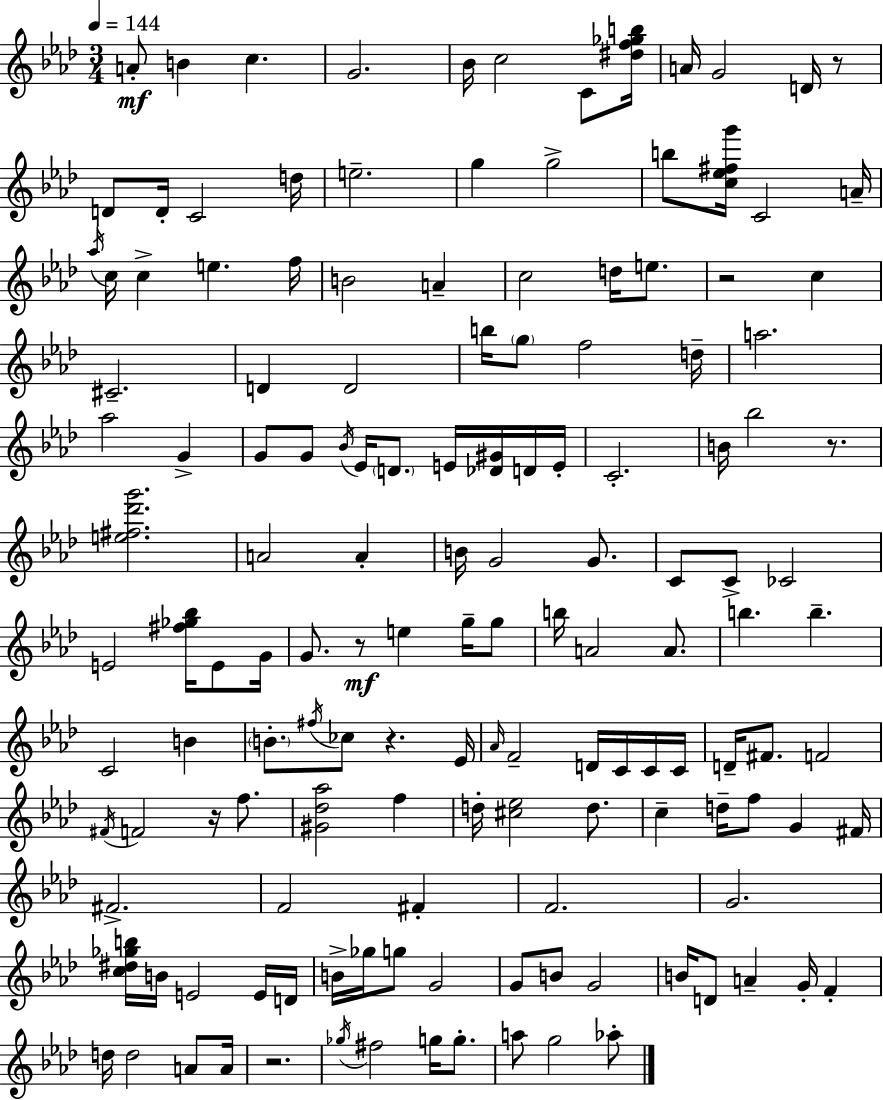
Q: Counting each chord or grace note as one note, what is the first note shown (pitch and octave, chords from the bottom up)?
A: A4